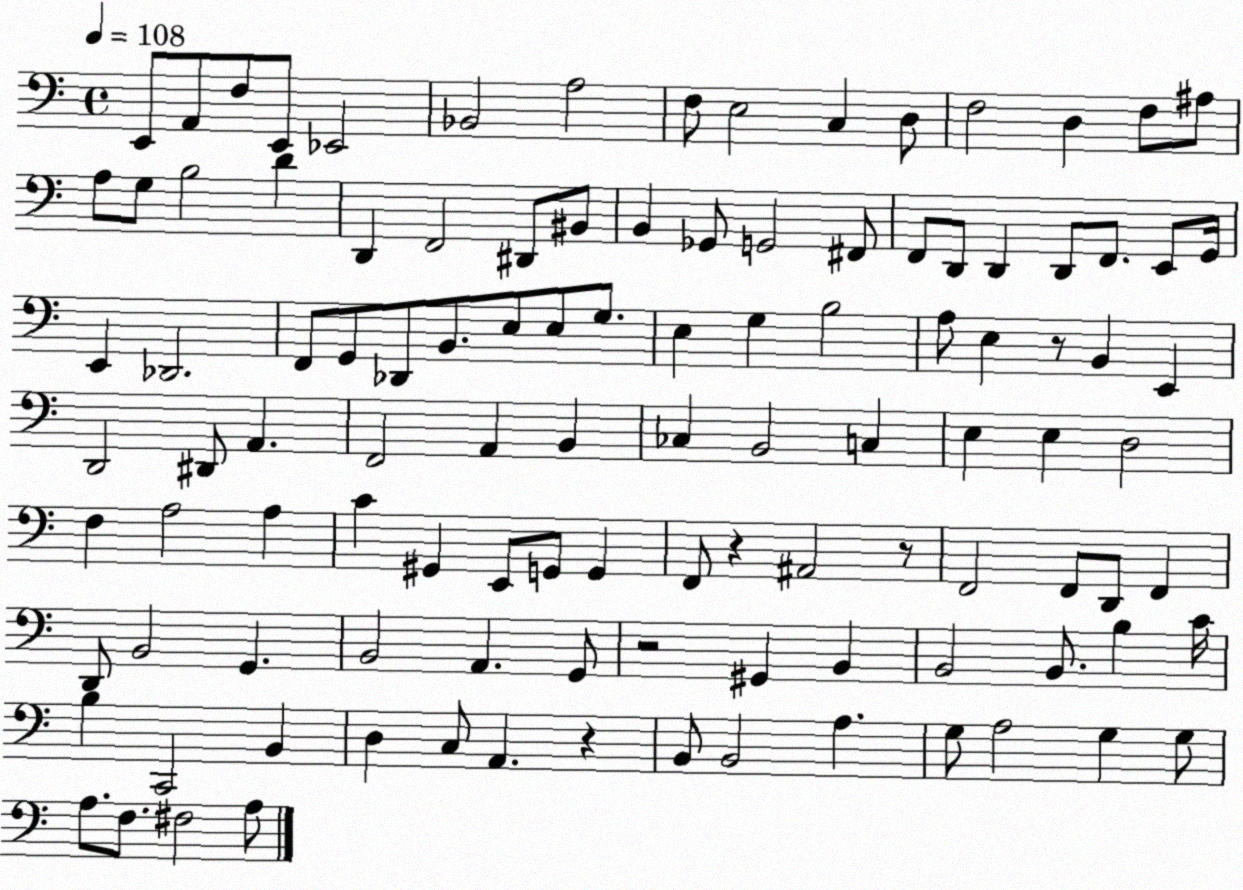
X:1
T:
M:C
L:1/8
Q:1/4=108
K:C clef=bass
E,, A,, F, E,, _E,,4 | _B,,4 A,4 | F, E,4 C,2 D, | F,4 D,2 F, ^A, |
A, G, B,4 D2 | D,,2 F,,4 ^D,, ^B,, | B,,2 _G,, =G,,4 ^F,, | F,, D,, D,,2 D,, F,,3/2 E,, G,,/2 |
E,,2 _D,,6 | F,, G,, _D,, B,,3/2 E, E, G,3/2 | E,2 G,2 B,4 | A, E,2 z B,,2 E,,2 |
D,,4 ^D,, A,,3 | F,,4 A,,2 B,,2 | _C,2 B,,4 =C,2 | E,2 E,2 D,4 |
F,2 A,4 A,2 | C2 ^G,,2 E,, =G,, =G,,2 | F,, z2 ^A,,4 z | F,,4 F,, D,, F,,2 |
D,, B,,4 G,,3 | B,,4 A,,3 G,, | z4 ^G,,2 B,,2 | B,,4 B,,3/2 B,2 C/2 |
B,2 C,,4 B,,2 | D,2 C, A,,3 z2 | B,, B,,4 A,3 | G, A,4 G,2 G, |
A,3/2 F,3/2 ^F,4 A, |]